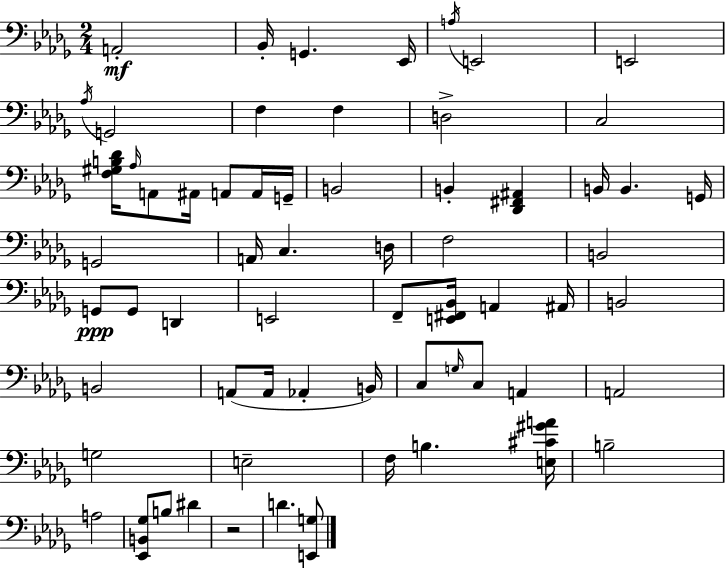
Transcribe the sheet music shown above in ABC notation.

X:1
T:
M:2/4
L:1/8
K:Bbm clef=bass
!mf!.=A,,4 | .B,,/2 =G,,3 E,,/2 | {/=A,/2} =E,,4 | =E,,4 |
{/A,/2} =G,,4 | F,2 F,2 | !accent!=D,4 | C,4 |
[F,^G,=B,D]/2 {A,/2} =A,, ^A,,/2 =A,, =A,,/2 !tenuto!=G,,/2 | =B,,4 | .=B,,2 [D,,^F,,^A,,]2 | =B,,/2 =B,,3 =G,,/2 |
=G,,4 | =A,,/2 C,3 =D,/2 | F,4 | =B,,4 |
!ppp!=G,, =G,, =D,,2 | =E,,4 | !tenuto!F,, [=E,,^F,,B,,]/2 =A,,2 ^A,,/2 | =B,,4 |
=B,,4 | (=A,, =A,,/2 ._A,,2 =B,,/2) | C, {=G,/2} C, =A,,2 | =A,,4 |
=G,4 | !tenuto!=E,4 | F,/2 =B,3 [=E,^C^G=A]/2 | !tenuto!=B,4 |
=A,4 | [E,,=B,,G,] =B, ^D2 | z4 | =D3 [=E,,=G,] |]